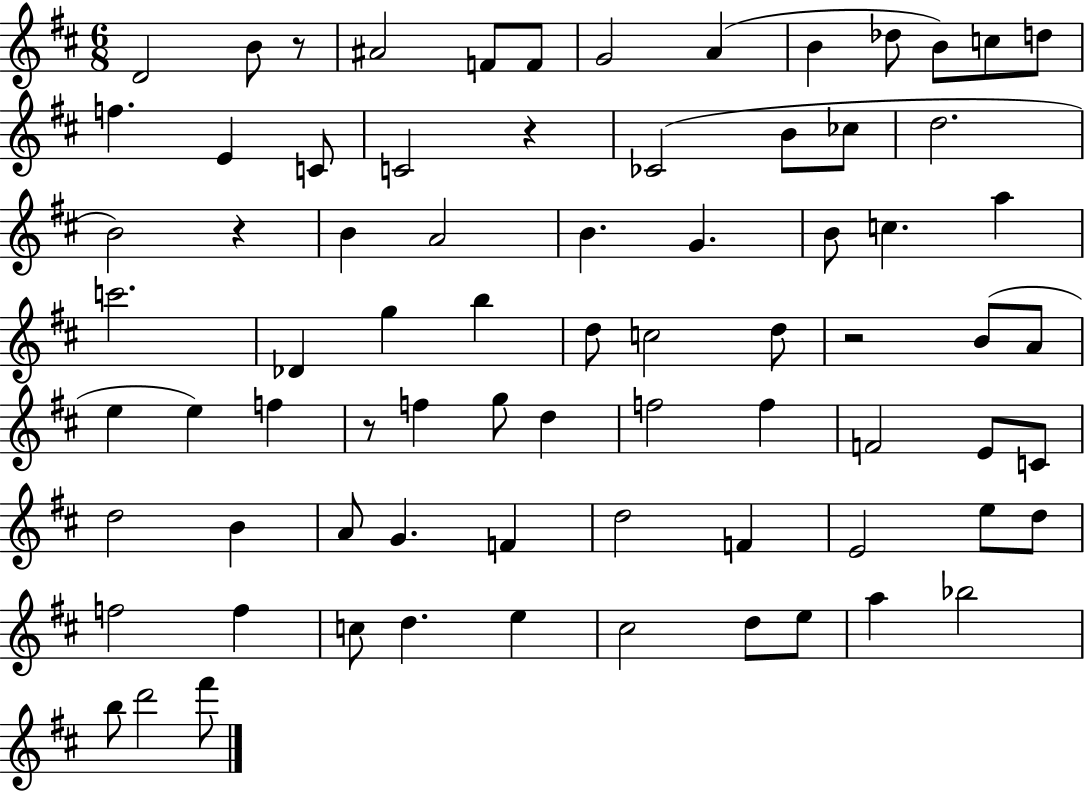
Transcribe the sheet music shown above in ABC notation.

X:1
T:
M:6/8
L:1/8
K:D
D4 B z | ^A4 =F =F | G4 (A2 | B2 _d B) =c =d |
=f3 E2 =C | =C4 z2 | (_C4 B _c | d6 |
B4) z2 | B2 A4 | B3 G3 | B =c3 a2 |
=c'6 | _D2 g2 b2 | d =c4 d | z4 (B A |
e2 e2) =f2 | z =f2 g d2 | =f4 =f2 | =F4 E =C |
d4 B2 | A G3 =F2 | d4 =F2 | E4 e d |
=f4 =f2 | =c d3 e2 | c4 d e | a2 _b4 |
b d'4 f' |]